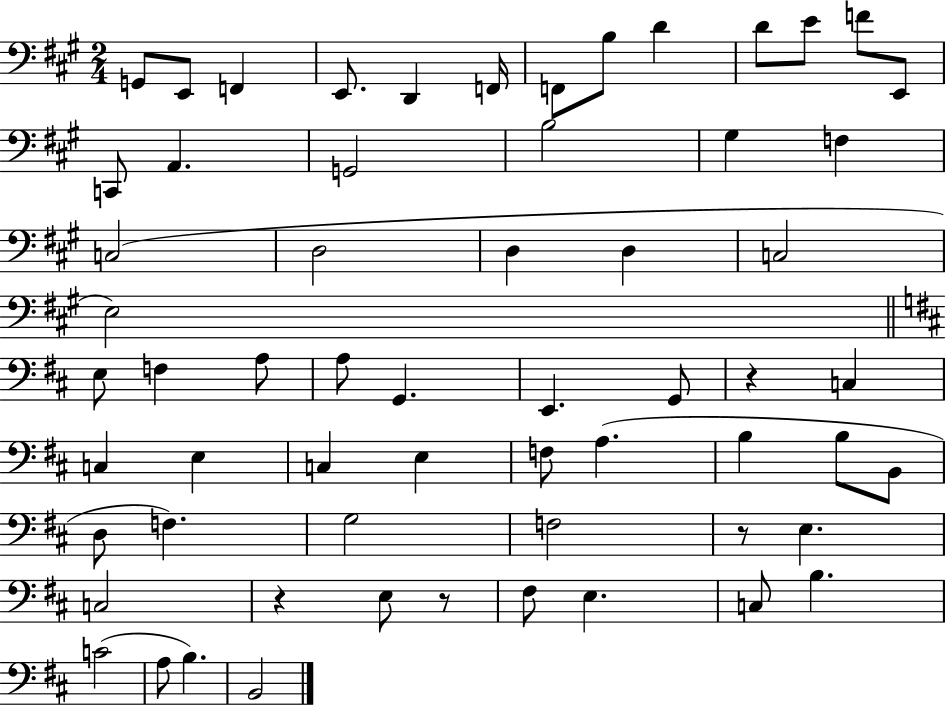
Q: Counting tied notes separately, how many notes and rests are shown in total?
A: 61